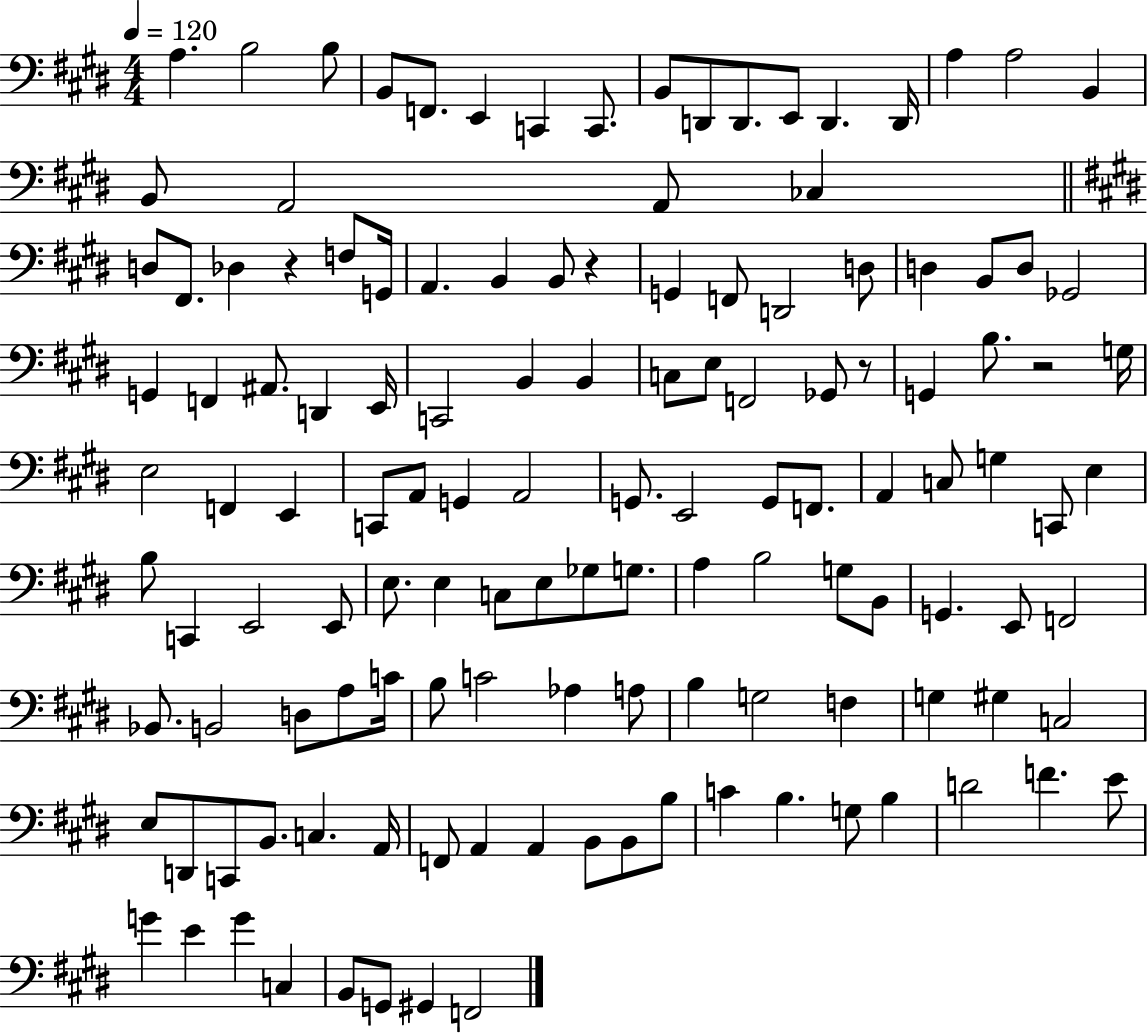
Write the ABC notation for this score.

X:1
T:
M:4/4
L:1/8
Q:1/4=120
K:E clef=bass
A,3 B,4 B, | B,, =F,,3/2 E,,2 =C,,2 =C,,3/2 | B,, =D,, =D,,3/2 E,, =D,,3 =D,,/2 | A,2 A,4 B,,2 |
B,, A,,4 A,, _C,2 ||
K:E clef=bass
=D, F,,3/2 _D,2 z2 =F, =G,,/2 | A,,3 B,,2 B,, z2 | =G,,2 =F,, =D,,4 =D, | =D,2 B,, =D, _G,,4 |
=G,,2 =F,,2 ^A,,3/2 =D,,2 E,,/2 | =C,,4 B,,2 B,,2 | =C, E, =F,,4 _G,, z | =G,,2 B,3/2 z4 =G,/2 |
E,4 =F,,2 E,,2 | =C,, A,, =G,,2 A,,4 | =G,,3/2 E,,4 =G,, =F,,3/2 | A,,2 =C, =G,2 =C,, E,2 |
B, =C,,2 E,,4 E,, | E,3/2 E,2 =C, E, _G, =G,3/2 | A,2 B,4 =G, B,, | =G,,3 E,, =F,,4 |
_B,,3/2 =B,,4 =D, A, =C/2 | B, =C4 _A,2 =A, | B,2 =G,4 =F,2 | =G,2 ^G,2 =C,4 |
E, =D,, =C,, B,,3/2 =C,3 A,,/2 | =F,, A,,2 A,,2 B,, B,, B, | =C2 B,3 =G, B,2 | =D4 =F3 E |
=G2 E2 =G2 =C,2 | B,, =G,, ^G,,2 =F,,4 |]